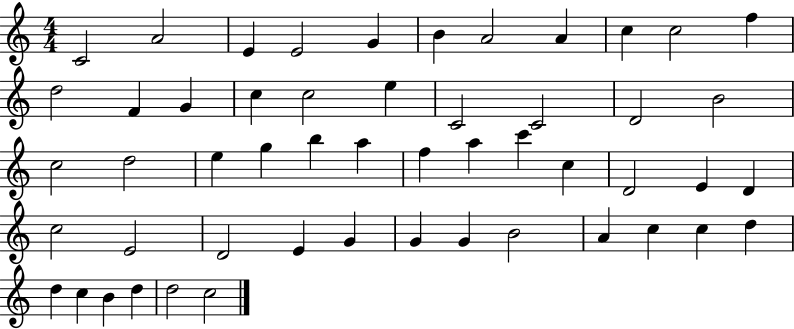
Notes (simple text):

C4/h A4/h E4/q E4/h G4/q B4/q A4/h A4/q C5/q C5/h F5/q D5/h F4/q G4/q C5/q C5/h E5/q C4/h C4/h D4/h B4/h C5/h D5/h E5/q G5/q B5/q A5/q F5/q A5/q C6/q C5/q D4/h E4/q D4/q C5/h E4/h D4/h E4/q G4/q G4/q G4/q B4/h A4/q C5/q C5/q D5/q D5/q C5/q B4/q D5/q D5/h C5/h